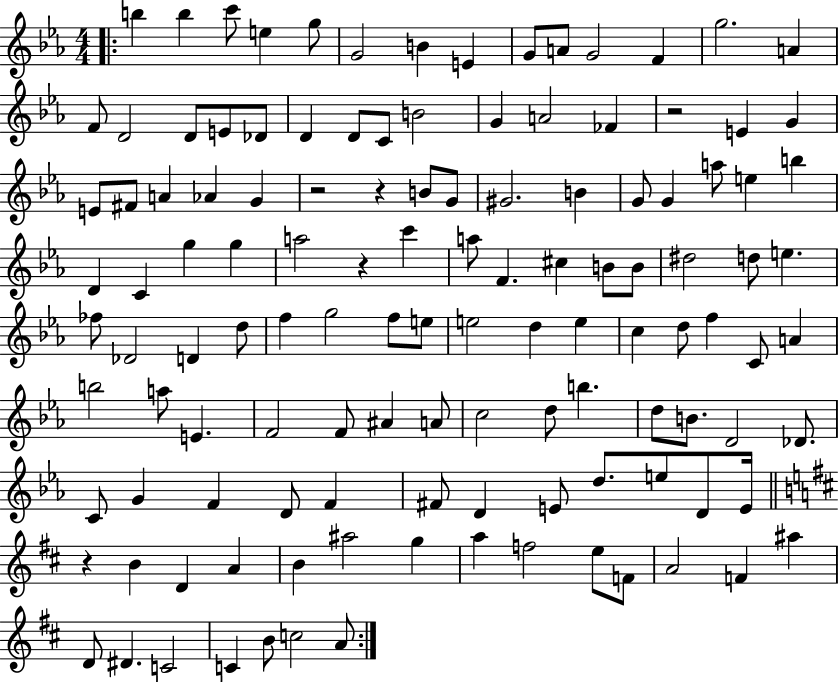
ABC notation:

X:1
T:
M:4/4
L:1/8
K:Eb
|: =b2 =b2 c' =e2 g | G4 =B2 =E2 | G =A G4 F2 | g6 =A2 |
F D4 D =E _D | D2 D C =B4 | G2 =A4 _F2 | z4 =E2 G2 |
=E ^F =A2 _A2 G2 | z4 z2 =B G | ^G6 =B2 | G G2 =a =e2 =b2 |
D2 C2 g2 g2 | =a4 z2 c'2 | =a F3 ^c2 =B =B | ^d4 =d =e3 |
_f _D4 =D2 =d | f2 g4 f =e | =e4 d2 =e2 | c2 d f2 C =A2 |
=b4 =a =E3 | F4 F ^A2 =A | c4 d =b3 | d =B3/2 D4 _D3/2 |
C G2 F2 D F2 | ^F D2 =E d3/2 =e D =E/2 ||
K:D
z2 B2 D2 A2 | B2 ^a4 g2 | a2 =f4 e =F | A4 =F2 ^a2 |
D ^D3 =C4 | =C2 B =c4 A :|